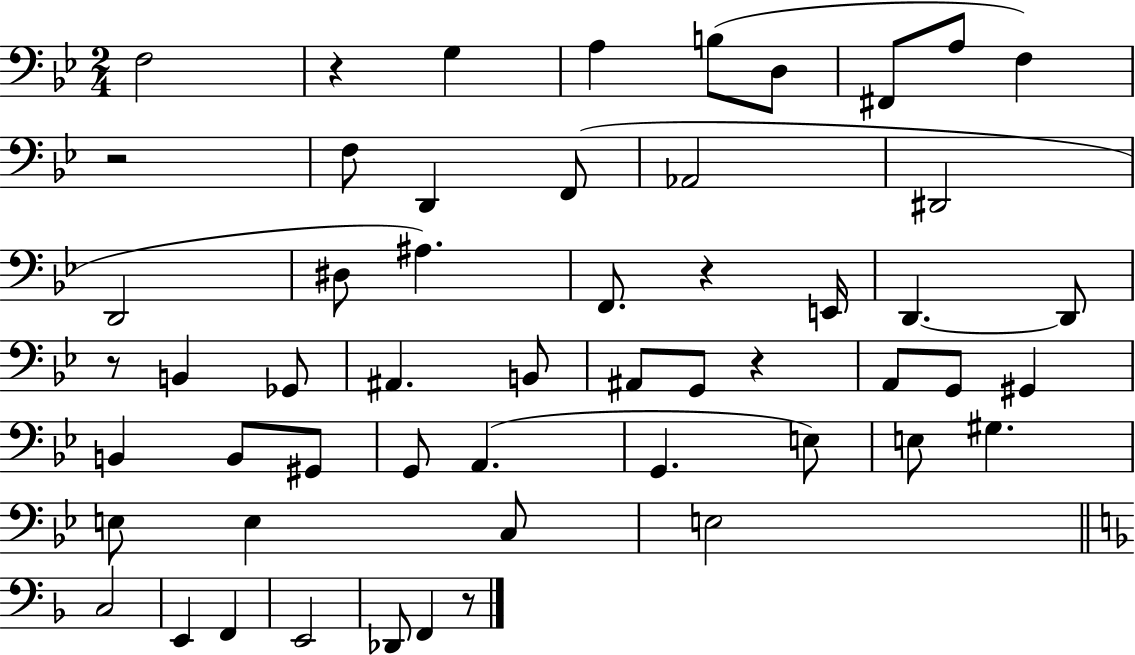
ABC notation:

X:1
T:
M:2/4
L:1/8
K:Bb clef=bass
F,4 | z2 G,2 | A,2 (=B, D, | ^F,, A, =F,2) |
z4 | F, D,,2 (F,, | _A,,4 | ^D,,4 |
D,,4 | ^D, ^A,3) | F,,3/2 z2 =E,,/2 | D,,3- D,, |
z =B,,2 _G,, | ^A,,3 =B,, | ^A,, G,, z2 | A,, G,, ^G,,2 |
=B,,2 =B,, ^G,, | G,, (A,,3 | G,,3 =E,) | =E, ^G,3 |
=E, =E,2 C, | =E,4 ||
K:Dm clef=bass
C,4 | E,,2 F,,2 | E,,4 | _D,, F,,2 z |]